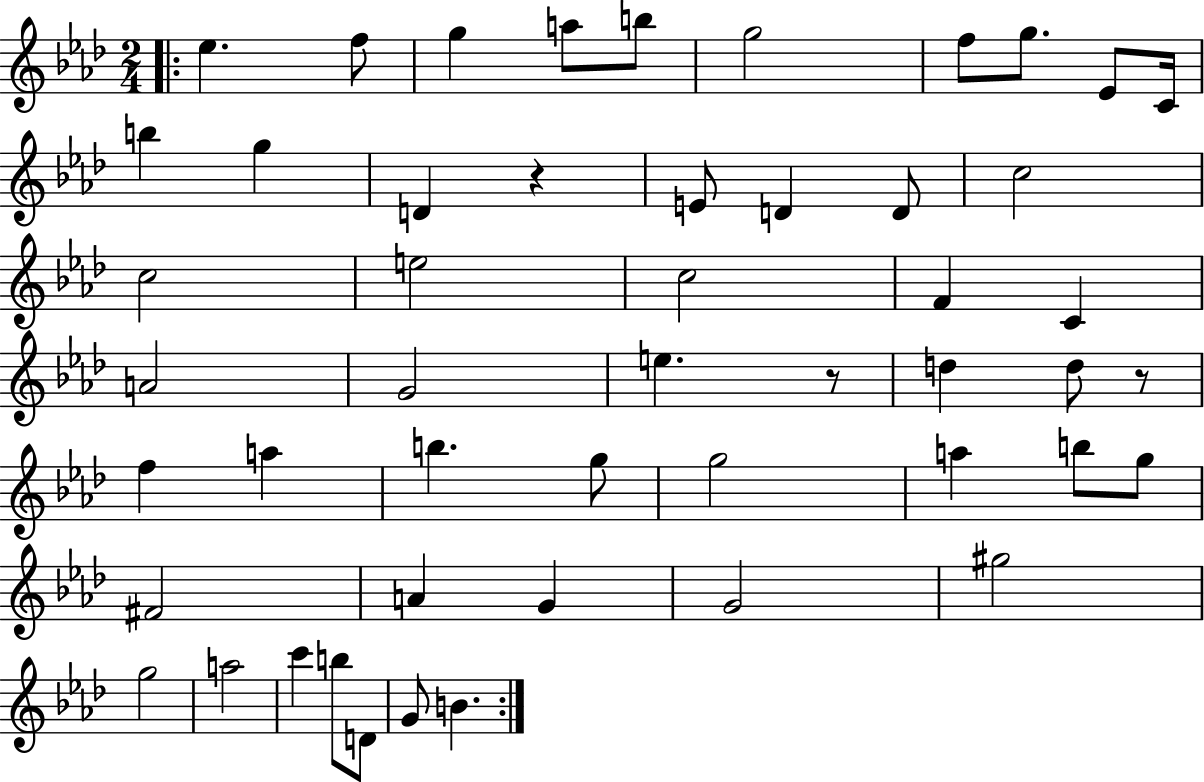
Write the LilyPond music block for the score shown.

{
  \clef treble
  \numericTimeSignature
  \time 2/4
  \key aes \major
  \repeat volta 2 { \bar ".|:" ees''4. f''8 | g''4 a''8 b''8 | g''2 | f''8 g''8. ees'8 c'16 | \break b''4 g''4 | d'4 r4 | e'8 d'4 d'8 | c''2 | \break c''2 | e''2 | c''2 | f'4 c'4 | \break a'2 | g'2 | e''4. r8 | d''4 d''8 r8 | \break f''4 a''4 | b''4. g''8 | g''2 | a''4 b''8 g''8 | \break fis'2 | a'4 g'4 | g'2 | gis''2 | \break g''2 | a''2 | c'''4 b''8 d'8 | g'8 b'4. | \break }
}